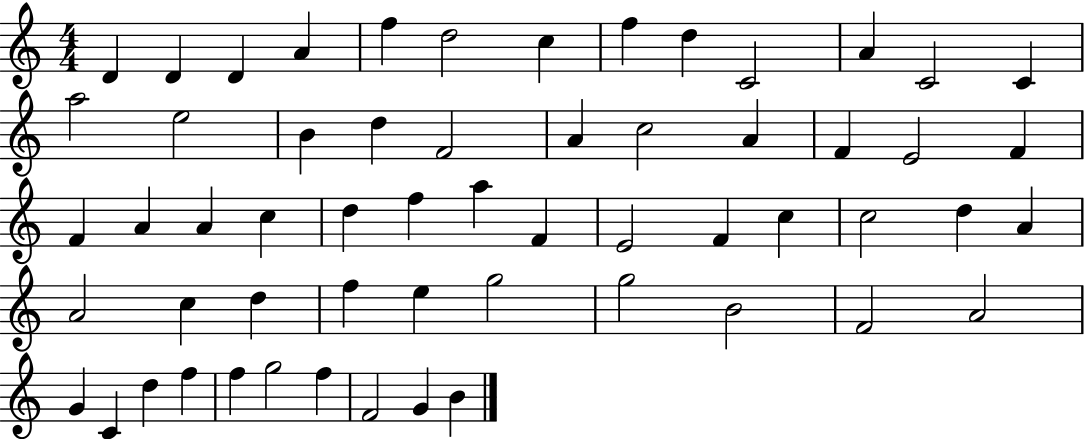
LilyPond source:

{
  \clef treble
  \numericTimeSignature
  \time 4/4
  \key c \major
  d'4 d'4 d'4 a'4 | f''4 d''2 c''4 | f''4 d''4 c'2 | a'4 c'2 c'4 | \break a''2 e''2 | b'4 d''4 f'2 | a'4 c''2 a'4 | f'4 e'2 f'4 | \break f'4 a'4 a'4 c''4 | d''4 f''4 a''4 f'4 | e'2 f'4 c''4 | c''2 d''4 a'4 | \break a'2 c''4 d''4 | f''4 e''4 g''2 | g''2 b'2 | f'2 a'2 | \break g'4 c'4 d''4 f''4 | f''4 g''2 f''4 | f'2 g'4 b'4 | \bar "|."
}